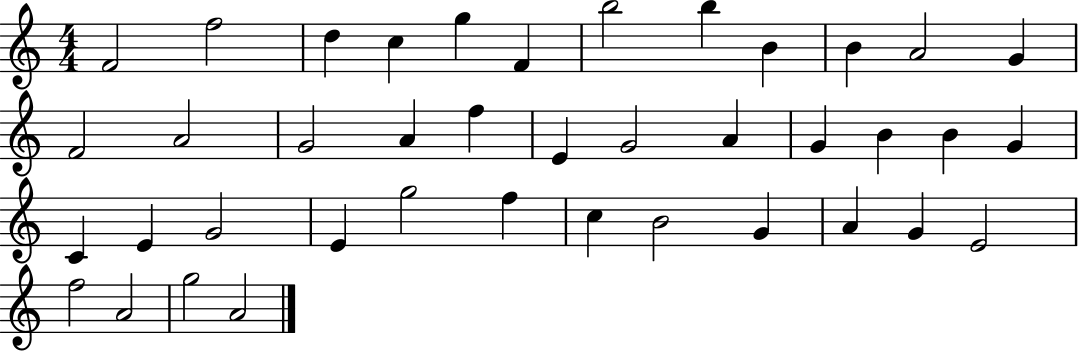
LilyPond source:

{
  \clef treble
  \numericTimeSignature
  \time 4/4
  \key c \major
  f'2 f''2 | d''4 c''4 g''4 f'4 | b''2 b''4 b'4 | b'4 a'2 g'4 | \break f'2 a'2 | g'2 a'4 f''4 | e'4 g'2 a'4 | g'4 b'4 b'4 g'4 | \break c'4 e'4 g'2 | e'4 g''2 f''4 | c''4 b'2 g'4 | a'4 g'4 e'2 | \break f''2 a'2 | g''2 a'2 | \bar "|."
}